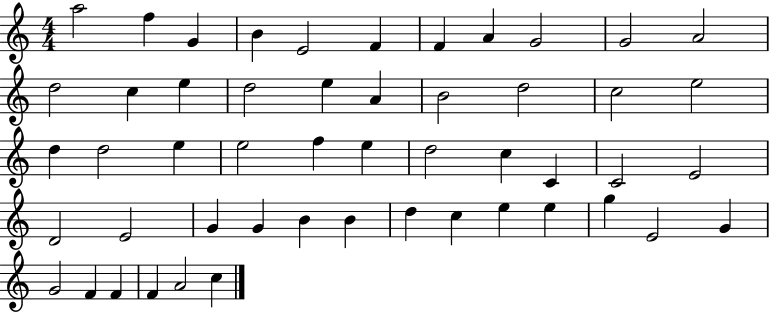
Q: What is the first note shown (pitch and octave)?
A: A5